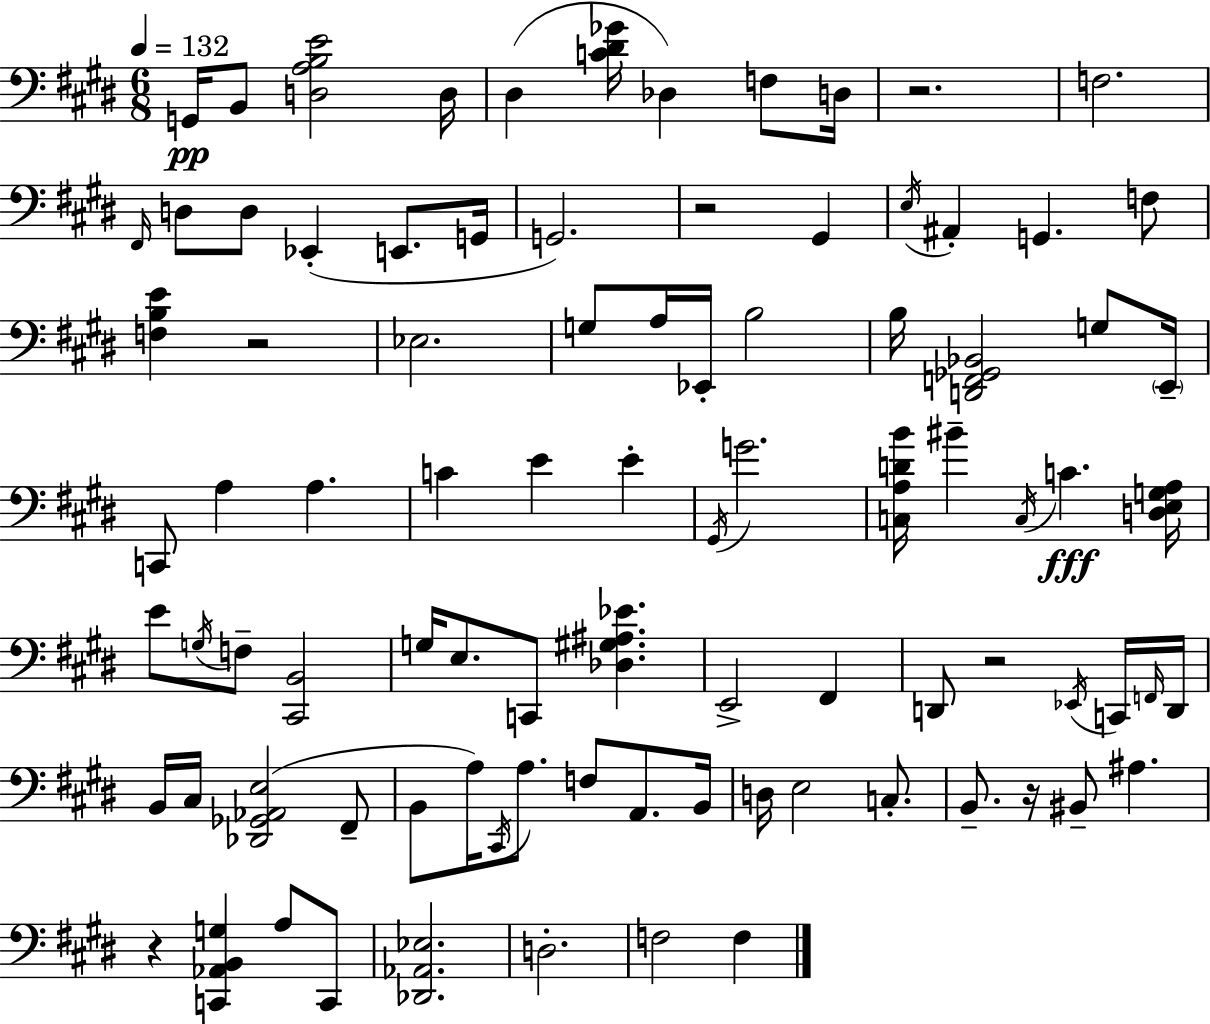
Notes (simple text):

G2/s B2/e [D3,A3,B3,E4]/h D3/s D#3/q [C4,D#4,Gb4]/s Db3/q F3/e D3/s R/h. F3/h. {F#2/s} D3/e D3/e Eb2/q E2/e. G2/s G2/h. R/h G#2/q {E3/s} A#2/q G2/q. F3/e [F3,B3,E4]/q R/h Eb3/h. G3/e A3/s Eb2/s B3/h B3/s [D2,F2,Gb2,Bb2]/h G3/e E2/s C2/e A3/q A3/q. C4/q E4/q E4/q {G#2/s} G4/h. [C3,A3,D4,B4]/s B#4/q {C3/s} C4/q. [D3,E3,G3,A3]/s E4/e {G3/s} F3/e [C#2,B2]/h G3/s E3/e. C2/e [Db3,G#3,A#3,Eb4]/q. E2/h F#2/q D2/e R/h {Eb2/s} C2/s {F2/s} D2/s B2/s C#3/s [Db2,Gb2,Ab2,E3]/h F#2/e B2/e A3/s {C#2/s} A3/e. F3/e A2/e. B2/s D3/s E3/h C3/e. B2/e. R/s B#2/e A#3/q. R/q [C2,Ab2,B2,G3]/q A3/e C2/e [Db2,Ab2,Eb3]/h. D3/h. F3/h F3/q